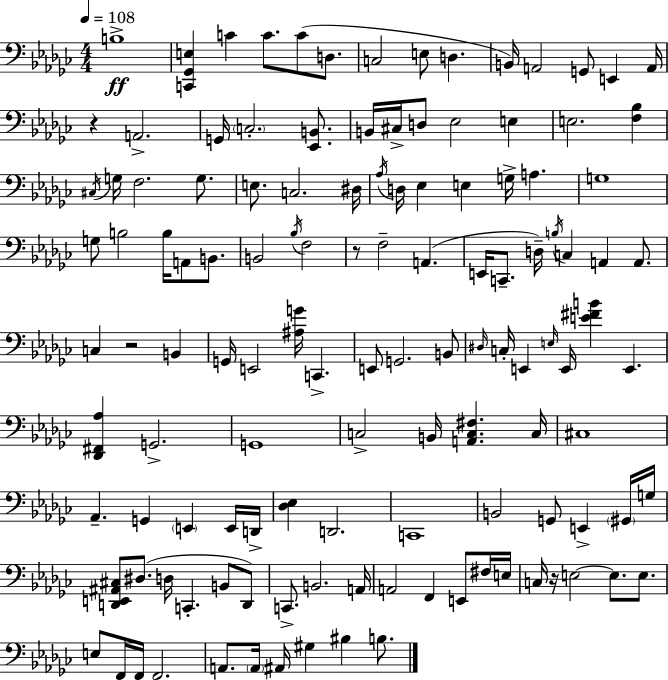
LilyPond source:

{
  \clef bass
  \numericTimeSignature
  \time 4/4
  \key ees \minor
  \tempo 4 = 108
  b1->\ff | <c, ges, e>4 c'4 c'8. c'8( d8. | c2 e8 d4. | b,16) a,2 g,8 e,4 a,16 | \break r4 a,2.-> | g,16 \parenthesize c2.-. <ees, b,>8. | b,16 cis16-> d8 ees2 e4 | e2. <f bes>4 | \break \acciaccatura { cis16 } g16 f2. g8. | e8. c2. dis16 | \acciaccatura { aes16 } d16 ees4 e4 g16-> a4. | g1 | \break g8 b2 b16 a,8 b,8. | b,2 \acciaccatura { bes16 } f2 | r8 f2-- a,4.( | e,16 c,8.-- d16--) \acciaccatura { b16 } c4 a,4 a,8. | \break c4 r2 b,4 | g,16 e,2 <ais g'>16 c,4.-> | e,8 g,2. b,8 | \grace { dis16 } c16-. e,4 \grace { e16 } e,16 <e' fis' b'>4 e,4. | \break <des, fis, aes>4 g,2.-> | g,1 | c2-> b,16 <a, c fis>4. c16 | cis1 | \break aes,4.-- g,4 \parenthesize e,4 e,16 d,16-> | <des ees>4 d,2. | c,1 | b,2 g,8 e,4-> \parenthesize gis,16 g16 | \break <d, e, ais, cis>8 dis8.( d16 c,4.-. b,8 d,8) | c,8.-> b,2. a,16 | a,2 f,4 e,8 fis16 e16 | c16 r16 e2~ e8. e8. | \break e8 f,16 f,16 f,2. | a,8. \parenthesize a,16 ais,16 gis4 bis4 b8. | \bar "|."
}